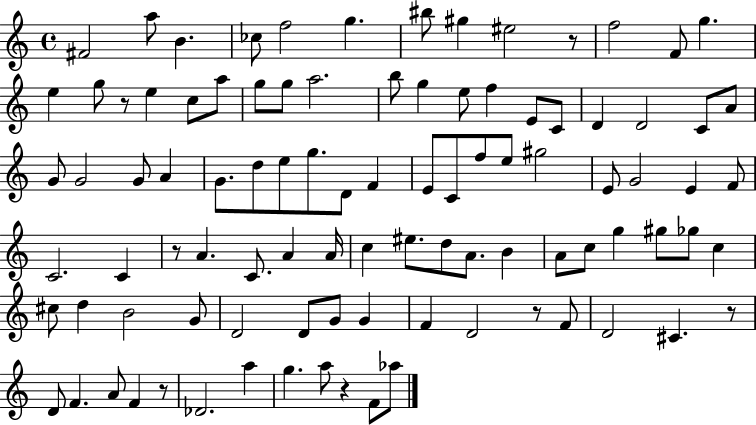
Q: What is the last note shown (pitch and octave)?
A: Ab5